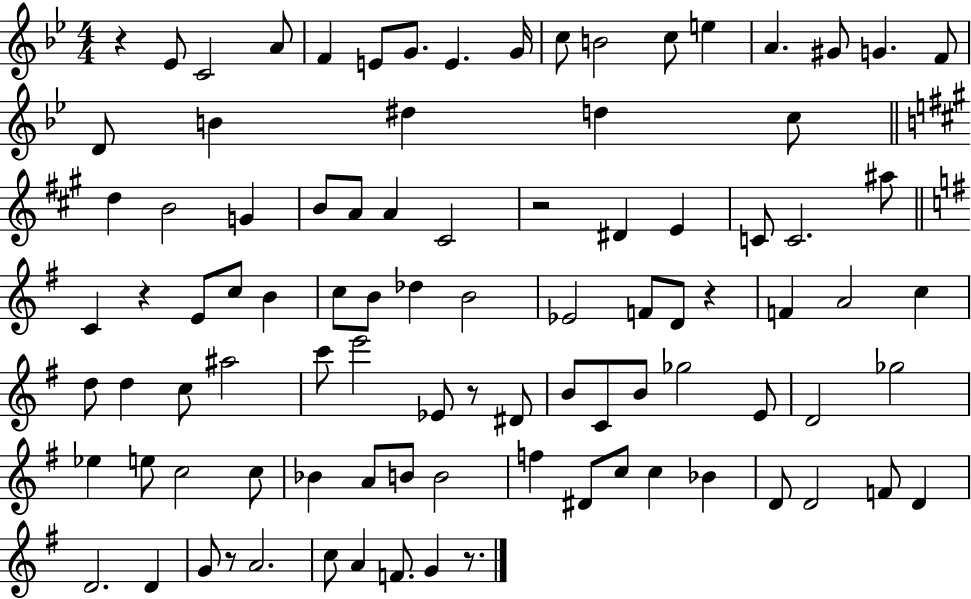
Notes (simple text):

R/q Eb4/e C4/h A4/e F4/q E4/e G4/e. E4/q. G4/s C5/e B4/h C5/e E5/q A4/q. G#4/e G4/q. F4/e D4/e B4/q D#5/q D5/q C5/e D5/q B4/h G4/q B4/e A4/e A4/q C#4/h R/h D#4/q E4/q C4/e C4/h. A#5/e C4/q R/q E4/e C5/e B4/q C5/e B4/e Db5/q B4/h Eb4/h F4/e D4/e R/q F4/q A4/h C5/q D5/e D5/q C5/e A#5/h C6/e E6/h Eb4/e R/e D#4/e B4/e C4/e B4/e Gb5/h E4/e D4/h Gb5/h Eb5/q E5/e C5/h C5/e Bb4/q A4/e B4/e B4/h F5/q D#4/e C5/e C5/q Bb4/q D4/e D4/h F4/e D4/q D4/h. D4/q G4/e R/e A4/h. C5/e A4/q F4/e. G4/q R/e.